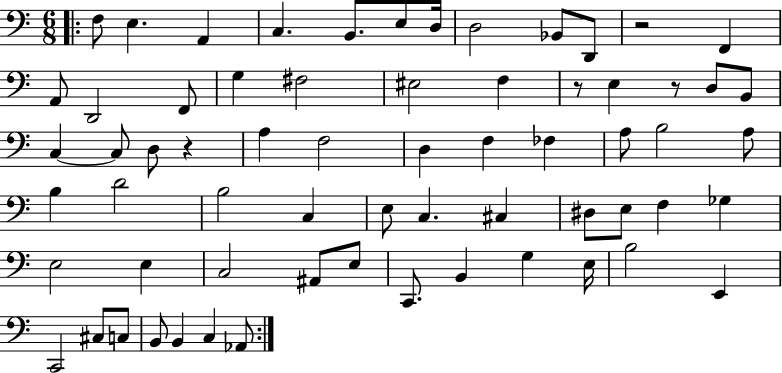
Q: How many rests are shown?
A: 4